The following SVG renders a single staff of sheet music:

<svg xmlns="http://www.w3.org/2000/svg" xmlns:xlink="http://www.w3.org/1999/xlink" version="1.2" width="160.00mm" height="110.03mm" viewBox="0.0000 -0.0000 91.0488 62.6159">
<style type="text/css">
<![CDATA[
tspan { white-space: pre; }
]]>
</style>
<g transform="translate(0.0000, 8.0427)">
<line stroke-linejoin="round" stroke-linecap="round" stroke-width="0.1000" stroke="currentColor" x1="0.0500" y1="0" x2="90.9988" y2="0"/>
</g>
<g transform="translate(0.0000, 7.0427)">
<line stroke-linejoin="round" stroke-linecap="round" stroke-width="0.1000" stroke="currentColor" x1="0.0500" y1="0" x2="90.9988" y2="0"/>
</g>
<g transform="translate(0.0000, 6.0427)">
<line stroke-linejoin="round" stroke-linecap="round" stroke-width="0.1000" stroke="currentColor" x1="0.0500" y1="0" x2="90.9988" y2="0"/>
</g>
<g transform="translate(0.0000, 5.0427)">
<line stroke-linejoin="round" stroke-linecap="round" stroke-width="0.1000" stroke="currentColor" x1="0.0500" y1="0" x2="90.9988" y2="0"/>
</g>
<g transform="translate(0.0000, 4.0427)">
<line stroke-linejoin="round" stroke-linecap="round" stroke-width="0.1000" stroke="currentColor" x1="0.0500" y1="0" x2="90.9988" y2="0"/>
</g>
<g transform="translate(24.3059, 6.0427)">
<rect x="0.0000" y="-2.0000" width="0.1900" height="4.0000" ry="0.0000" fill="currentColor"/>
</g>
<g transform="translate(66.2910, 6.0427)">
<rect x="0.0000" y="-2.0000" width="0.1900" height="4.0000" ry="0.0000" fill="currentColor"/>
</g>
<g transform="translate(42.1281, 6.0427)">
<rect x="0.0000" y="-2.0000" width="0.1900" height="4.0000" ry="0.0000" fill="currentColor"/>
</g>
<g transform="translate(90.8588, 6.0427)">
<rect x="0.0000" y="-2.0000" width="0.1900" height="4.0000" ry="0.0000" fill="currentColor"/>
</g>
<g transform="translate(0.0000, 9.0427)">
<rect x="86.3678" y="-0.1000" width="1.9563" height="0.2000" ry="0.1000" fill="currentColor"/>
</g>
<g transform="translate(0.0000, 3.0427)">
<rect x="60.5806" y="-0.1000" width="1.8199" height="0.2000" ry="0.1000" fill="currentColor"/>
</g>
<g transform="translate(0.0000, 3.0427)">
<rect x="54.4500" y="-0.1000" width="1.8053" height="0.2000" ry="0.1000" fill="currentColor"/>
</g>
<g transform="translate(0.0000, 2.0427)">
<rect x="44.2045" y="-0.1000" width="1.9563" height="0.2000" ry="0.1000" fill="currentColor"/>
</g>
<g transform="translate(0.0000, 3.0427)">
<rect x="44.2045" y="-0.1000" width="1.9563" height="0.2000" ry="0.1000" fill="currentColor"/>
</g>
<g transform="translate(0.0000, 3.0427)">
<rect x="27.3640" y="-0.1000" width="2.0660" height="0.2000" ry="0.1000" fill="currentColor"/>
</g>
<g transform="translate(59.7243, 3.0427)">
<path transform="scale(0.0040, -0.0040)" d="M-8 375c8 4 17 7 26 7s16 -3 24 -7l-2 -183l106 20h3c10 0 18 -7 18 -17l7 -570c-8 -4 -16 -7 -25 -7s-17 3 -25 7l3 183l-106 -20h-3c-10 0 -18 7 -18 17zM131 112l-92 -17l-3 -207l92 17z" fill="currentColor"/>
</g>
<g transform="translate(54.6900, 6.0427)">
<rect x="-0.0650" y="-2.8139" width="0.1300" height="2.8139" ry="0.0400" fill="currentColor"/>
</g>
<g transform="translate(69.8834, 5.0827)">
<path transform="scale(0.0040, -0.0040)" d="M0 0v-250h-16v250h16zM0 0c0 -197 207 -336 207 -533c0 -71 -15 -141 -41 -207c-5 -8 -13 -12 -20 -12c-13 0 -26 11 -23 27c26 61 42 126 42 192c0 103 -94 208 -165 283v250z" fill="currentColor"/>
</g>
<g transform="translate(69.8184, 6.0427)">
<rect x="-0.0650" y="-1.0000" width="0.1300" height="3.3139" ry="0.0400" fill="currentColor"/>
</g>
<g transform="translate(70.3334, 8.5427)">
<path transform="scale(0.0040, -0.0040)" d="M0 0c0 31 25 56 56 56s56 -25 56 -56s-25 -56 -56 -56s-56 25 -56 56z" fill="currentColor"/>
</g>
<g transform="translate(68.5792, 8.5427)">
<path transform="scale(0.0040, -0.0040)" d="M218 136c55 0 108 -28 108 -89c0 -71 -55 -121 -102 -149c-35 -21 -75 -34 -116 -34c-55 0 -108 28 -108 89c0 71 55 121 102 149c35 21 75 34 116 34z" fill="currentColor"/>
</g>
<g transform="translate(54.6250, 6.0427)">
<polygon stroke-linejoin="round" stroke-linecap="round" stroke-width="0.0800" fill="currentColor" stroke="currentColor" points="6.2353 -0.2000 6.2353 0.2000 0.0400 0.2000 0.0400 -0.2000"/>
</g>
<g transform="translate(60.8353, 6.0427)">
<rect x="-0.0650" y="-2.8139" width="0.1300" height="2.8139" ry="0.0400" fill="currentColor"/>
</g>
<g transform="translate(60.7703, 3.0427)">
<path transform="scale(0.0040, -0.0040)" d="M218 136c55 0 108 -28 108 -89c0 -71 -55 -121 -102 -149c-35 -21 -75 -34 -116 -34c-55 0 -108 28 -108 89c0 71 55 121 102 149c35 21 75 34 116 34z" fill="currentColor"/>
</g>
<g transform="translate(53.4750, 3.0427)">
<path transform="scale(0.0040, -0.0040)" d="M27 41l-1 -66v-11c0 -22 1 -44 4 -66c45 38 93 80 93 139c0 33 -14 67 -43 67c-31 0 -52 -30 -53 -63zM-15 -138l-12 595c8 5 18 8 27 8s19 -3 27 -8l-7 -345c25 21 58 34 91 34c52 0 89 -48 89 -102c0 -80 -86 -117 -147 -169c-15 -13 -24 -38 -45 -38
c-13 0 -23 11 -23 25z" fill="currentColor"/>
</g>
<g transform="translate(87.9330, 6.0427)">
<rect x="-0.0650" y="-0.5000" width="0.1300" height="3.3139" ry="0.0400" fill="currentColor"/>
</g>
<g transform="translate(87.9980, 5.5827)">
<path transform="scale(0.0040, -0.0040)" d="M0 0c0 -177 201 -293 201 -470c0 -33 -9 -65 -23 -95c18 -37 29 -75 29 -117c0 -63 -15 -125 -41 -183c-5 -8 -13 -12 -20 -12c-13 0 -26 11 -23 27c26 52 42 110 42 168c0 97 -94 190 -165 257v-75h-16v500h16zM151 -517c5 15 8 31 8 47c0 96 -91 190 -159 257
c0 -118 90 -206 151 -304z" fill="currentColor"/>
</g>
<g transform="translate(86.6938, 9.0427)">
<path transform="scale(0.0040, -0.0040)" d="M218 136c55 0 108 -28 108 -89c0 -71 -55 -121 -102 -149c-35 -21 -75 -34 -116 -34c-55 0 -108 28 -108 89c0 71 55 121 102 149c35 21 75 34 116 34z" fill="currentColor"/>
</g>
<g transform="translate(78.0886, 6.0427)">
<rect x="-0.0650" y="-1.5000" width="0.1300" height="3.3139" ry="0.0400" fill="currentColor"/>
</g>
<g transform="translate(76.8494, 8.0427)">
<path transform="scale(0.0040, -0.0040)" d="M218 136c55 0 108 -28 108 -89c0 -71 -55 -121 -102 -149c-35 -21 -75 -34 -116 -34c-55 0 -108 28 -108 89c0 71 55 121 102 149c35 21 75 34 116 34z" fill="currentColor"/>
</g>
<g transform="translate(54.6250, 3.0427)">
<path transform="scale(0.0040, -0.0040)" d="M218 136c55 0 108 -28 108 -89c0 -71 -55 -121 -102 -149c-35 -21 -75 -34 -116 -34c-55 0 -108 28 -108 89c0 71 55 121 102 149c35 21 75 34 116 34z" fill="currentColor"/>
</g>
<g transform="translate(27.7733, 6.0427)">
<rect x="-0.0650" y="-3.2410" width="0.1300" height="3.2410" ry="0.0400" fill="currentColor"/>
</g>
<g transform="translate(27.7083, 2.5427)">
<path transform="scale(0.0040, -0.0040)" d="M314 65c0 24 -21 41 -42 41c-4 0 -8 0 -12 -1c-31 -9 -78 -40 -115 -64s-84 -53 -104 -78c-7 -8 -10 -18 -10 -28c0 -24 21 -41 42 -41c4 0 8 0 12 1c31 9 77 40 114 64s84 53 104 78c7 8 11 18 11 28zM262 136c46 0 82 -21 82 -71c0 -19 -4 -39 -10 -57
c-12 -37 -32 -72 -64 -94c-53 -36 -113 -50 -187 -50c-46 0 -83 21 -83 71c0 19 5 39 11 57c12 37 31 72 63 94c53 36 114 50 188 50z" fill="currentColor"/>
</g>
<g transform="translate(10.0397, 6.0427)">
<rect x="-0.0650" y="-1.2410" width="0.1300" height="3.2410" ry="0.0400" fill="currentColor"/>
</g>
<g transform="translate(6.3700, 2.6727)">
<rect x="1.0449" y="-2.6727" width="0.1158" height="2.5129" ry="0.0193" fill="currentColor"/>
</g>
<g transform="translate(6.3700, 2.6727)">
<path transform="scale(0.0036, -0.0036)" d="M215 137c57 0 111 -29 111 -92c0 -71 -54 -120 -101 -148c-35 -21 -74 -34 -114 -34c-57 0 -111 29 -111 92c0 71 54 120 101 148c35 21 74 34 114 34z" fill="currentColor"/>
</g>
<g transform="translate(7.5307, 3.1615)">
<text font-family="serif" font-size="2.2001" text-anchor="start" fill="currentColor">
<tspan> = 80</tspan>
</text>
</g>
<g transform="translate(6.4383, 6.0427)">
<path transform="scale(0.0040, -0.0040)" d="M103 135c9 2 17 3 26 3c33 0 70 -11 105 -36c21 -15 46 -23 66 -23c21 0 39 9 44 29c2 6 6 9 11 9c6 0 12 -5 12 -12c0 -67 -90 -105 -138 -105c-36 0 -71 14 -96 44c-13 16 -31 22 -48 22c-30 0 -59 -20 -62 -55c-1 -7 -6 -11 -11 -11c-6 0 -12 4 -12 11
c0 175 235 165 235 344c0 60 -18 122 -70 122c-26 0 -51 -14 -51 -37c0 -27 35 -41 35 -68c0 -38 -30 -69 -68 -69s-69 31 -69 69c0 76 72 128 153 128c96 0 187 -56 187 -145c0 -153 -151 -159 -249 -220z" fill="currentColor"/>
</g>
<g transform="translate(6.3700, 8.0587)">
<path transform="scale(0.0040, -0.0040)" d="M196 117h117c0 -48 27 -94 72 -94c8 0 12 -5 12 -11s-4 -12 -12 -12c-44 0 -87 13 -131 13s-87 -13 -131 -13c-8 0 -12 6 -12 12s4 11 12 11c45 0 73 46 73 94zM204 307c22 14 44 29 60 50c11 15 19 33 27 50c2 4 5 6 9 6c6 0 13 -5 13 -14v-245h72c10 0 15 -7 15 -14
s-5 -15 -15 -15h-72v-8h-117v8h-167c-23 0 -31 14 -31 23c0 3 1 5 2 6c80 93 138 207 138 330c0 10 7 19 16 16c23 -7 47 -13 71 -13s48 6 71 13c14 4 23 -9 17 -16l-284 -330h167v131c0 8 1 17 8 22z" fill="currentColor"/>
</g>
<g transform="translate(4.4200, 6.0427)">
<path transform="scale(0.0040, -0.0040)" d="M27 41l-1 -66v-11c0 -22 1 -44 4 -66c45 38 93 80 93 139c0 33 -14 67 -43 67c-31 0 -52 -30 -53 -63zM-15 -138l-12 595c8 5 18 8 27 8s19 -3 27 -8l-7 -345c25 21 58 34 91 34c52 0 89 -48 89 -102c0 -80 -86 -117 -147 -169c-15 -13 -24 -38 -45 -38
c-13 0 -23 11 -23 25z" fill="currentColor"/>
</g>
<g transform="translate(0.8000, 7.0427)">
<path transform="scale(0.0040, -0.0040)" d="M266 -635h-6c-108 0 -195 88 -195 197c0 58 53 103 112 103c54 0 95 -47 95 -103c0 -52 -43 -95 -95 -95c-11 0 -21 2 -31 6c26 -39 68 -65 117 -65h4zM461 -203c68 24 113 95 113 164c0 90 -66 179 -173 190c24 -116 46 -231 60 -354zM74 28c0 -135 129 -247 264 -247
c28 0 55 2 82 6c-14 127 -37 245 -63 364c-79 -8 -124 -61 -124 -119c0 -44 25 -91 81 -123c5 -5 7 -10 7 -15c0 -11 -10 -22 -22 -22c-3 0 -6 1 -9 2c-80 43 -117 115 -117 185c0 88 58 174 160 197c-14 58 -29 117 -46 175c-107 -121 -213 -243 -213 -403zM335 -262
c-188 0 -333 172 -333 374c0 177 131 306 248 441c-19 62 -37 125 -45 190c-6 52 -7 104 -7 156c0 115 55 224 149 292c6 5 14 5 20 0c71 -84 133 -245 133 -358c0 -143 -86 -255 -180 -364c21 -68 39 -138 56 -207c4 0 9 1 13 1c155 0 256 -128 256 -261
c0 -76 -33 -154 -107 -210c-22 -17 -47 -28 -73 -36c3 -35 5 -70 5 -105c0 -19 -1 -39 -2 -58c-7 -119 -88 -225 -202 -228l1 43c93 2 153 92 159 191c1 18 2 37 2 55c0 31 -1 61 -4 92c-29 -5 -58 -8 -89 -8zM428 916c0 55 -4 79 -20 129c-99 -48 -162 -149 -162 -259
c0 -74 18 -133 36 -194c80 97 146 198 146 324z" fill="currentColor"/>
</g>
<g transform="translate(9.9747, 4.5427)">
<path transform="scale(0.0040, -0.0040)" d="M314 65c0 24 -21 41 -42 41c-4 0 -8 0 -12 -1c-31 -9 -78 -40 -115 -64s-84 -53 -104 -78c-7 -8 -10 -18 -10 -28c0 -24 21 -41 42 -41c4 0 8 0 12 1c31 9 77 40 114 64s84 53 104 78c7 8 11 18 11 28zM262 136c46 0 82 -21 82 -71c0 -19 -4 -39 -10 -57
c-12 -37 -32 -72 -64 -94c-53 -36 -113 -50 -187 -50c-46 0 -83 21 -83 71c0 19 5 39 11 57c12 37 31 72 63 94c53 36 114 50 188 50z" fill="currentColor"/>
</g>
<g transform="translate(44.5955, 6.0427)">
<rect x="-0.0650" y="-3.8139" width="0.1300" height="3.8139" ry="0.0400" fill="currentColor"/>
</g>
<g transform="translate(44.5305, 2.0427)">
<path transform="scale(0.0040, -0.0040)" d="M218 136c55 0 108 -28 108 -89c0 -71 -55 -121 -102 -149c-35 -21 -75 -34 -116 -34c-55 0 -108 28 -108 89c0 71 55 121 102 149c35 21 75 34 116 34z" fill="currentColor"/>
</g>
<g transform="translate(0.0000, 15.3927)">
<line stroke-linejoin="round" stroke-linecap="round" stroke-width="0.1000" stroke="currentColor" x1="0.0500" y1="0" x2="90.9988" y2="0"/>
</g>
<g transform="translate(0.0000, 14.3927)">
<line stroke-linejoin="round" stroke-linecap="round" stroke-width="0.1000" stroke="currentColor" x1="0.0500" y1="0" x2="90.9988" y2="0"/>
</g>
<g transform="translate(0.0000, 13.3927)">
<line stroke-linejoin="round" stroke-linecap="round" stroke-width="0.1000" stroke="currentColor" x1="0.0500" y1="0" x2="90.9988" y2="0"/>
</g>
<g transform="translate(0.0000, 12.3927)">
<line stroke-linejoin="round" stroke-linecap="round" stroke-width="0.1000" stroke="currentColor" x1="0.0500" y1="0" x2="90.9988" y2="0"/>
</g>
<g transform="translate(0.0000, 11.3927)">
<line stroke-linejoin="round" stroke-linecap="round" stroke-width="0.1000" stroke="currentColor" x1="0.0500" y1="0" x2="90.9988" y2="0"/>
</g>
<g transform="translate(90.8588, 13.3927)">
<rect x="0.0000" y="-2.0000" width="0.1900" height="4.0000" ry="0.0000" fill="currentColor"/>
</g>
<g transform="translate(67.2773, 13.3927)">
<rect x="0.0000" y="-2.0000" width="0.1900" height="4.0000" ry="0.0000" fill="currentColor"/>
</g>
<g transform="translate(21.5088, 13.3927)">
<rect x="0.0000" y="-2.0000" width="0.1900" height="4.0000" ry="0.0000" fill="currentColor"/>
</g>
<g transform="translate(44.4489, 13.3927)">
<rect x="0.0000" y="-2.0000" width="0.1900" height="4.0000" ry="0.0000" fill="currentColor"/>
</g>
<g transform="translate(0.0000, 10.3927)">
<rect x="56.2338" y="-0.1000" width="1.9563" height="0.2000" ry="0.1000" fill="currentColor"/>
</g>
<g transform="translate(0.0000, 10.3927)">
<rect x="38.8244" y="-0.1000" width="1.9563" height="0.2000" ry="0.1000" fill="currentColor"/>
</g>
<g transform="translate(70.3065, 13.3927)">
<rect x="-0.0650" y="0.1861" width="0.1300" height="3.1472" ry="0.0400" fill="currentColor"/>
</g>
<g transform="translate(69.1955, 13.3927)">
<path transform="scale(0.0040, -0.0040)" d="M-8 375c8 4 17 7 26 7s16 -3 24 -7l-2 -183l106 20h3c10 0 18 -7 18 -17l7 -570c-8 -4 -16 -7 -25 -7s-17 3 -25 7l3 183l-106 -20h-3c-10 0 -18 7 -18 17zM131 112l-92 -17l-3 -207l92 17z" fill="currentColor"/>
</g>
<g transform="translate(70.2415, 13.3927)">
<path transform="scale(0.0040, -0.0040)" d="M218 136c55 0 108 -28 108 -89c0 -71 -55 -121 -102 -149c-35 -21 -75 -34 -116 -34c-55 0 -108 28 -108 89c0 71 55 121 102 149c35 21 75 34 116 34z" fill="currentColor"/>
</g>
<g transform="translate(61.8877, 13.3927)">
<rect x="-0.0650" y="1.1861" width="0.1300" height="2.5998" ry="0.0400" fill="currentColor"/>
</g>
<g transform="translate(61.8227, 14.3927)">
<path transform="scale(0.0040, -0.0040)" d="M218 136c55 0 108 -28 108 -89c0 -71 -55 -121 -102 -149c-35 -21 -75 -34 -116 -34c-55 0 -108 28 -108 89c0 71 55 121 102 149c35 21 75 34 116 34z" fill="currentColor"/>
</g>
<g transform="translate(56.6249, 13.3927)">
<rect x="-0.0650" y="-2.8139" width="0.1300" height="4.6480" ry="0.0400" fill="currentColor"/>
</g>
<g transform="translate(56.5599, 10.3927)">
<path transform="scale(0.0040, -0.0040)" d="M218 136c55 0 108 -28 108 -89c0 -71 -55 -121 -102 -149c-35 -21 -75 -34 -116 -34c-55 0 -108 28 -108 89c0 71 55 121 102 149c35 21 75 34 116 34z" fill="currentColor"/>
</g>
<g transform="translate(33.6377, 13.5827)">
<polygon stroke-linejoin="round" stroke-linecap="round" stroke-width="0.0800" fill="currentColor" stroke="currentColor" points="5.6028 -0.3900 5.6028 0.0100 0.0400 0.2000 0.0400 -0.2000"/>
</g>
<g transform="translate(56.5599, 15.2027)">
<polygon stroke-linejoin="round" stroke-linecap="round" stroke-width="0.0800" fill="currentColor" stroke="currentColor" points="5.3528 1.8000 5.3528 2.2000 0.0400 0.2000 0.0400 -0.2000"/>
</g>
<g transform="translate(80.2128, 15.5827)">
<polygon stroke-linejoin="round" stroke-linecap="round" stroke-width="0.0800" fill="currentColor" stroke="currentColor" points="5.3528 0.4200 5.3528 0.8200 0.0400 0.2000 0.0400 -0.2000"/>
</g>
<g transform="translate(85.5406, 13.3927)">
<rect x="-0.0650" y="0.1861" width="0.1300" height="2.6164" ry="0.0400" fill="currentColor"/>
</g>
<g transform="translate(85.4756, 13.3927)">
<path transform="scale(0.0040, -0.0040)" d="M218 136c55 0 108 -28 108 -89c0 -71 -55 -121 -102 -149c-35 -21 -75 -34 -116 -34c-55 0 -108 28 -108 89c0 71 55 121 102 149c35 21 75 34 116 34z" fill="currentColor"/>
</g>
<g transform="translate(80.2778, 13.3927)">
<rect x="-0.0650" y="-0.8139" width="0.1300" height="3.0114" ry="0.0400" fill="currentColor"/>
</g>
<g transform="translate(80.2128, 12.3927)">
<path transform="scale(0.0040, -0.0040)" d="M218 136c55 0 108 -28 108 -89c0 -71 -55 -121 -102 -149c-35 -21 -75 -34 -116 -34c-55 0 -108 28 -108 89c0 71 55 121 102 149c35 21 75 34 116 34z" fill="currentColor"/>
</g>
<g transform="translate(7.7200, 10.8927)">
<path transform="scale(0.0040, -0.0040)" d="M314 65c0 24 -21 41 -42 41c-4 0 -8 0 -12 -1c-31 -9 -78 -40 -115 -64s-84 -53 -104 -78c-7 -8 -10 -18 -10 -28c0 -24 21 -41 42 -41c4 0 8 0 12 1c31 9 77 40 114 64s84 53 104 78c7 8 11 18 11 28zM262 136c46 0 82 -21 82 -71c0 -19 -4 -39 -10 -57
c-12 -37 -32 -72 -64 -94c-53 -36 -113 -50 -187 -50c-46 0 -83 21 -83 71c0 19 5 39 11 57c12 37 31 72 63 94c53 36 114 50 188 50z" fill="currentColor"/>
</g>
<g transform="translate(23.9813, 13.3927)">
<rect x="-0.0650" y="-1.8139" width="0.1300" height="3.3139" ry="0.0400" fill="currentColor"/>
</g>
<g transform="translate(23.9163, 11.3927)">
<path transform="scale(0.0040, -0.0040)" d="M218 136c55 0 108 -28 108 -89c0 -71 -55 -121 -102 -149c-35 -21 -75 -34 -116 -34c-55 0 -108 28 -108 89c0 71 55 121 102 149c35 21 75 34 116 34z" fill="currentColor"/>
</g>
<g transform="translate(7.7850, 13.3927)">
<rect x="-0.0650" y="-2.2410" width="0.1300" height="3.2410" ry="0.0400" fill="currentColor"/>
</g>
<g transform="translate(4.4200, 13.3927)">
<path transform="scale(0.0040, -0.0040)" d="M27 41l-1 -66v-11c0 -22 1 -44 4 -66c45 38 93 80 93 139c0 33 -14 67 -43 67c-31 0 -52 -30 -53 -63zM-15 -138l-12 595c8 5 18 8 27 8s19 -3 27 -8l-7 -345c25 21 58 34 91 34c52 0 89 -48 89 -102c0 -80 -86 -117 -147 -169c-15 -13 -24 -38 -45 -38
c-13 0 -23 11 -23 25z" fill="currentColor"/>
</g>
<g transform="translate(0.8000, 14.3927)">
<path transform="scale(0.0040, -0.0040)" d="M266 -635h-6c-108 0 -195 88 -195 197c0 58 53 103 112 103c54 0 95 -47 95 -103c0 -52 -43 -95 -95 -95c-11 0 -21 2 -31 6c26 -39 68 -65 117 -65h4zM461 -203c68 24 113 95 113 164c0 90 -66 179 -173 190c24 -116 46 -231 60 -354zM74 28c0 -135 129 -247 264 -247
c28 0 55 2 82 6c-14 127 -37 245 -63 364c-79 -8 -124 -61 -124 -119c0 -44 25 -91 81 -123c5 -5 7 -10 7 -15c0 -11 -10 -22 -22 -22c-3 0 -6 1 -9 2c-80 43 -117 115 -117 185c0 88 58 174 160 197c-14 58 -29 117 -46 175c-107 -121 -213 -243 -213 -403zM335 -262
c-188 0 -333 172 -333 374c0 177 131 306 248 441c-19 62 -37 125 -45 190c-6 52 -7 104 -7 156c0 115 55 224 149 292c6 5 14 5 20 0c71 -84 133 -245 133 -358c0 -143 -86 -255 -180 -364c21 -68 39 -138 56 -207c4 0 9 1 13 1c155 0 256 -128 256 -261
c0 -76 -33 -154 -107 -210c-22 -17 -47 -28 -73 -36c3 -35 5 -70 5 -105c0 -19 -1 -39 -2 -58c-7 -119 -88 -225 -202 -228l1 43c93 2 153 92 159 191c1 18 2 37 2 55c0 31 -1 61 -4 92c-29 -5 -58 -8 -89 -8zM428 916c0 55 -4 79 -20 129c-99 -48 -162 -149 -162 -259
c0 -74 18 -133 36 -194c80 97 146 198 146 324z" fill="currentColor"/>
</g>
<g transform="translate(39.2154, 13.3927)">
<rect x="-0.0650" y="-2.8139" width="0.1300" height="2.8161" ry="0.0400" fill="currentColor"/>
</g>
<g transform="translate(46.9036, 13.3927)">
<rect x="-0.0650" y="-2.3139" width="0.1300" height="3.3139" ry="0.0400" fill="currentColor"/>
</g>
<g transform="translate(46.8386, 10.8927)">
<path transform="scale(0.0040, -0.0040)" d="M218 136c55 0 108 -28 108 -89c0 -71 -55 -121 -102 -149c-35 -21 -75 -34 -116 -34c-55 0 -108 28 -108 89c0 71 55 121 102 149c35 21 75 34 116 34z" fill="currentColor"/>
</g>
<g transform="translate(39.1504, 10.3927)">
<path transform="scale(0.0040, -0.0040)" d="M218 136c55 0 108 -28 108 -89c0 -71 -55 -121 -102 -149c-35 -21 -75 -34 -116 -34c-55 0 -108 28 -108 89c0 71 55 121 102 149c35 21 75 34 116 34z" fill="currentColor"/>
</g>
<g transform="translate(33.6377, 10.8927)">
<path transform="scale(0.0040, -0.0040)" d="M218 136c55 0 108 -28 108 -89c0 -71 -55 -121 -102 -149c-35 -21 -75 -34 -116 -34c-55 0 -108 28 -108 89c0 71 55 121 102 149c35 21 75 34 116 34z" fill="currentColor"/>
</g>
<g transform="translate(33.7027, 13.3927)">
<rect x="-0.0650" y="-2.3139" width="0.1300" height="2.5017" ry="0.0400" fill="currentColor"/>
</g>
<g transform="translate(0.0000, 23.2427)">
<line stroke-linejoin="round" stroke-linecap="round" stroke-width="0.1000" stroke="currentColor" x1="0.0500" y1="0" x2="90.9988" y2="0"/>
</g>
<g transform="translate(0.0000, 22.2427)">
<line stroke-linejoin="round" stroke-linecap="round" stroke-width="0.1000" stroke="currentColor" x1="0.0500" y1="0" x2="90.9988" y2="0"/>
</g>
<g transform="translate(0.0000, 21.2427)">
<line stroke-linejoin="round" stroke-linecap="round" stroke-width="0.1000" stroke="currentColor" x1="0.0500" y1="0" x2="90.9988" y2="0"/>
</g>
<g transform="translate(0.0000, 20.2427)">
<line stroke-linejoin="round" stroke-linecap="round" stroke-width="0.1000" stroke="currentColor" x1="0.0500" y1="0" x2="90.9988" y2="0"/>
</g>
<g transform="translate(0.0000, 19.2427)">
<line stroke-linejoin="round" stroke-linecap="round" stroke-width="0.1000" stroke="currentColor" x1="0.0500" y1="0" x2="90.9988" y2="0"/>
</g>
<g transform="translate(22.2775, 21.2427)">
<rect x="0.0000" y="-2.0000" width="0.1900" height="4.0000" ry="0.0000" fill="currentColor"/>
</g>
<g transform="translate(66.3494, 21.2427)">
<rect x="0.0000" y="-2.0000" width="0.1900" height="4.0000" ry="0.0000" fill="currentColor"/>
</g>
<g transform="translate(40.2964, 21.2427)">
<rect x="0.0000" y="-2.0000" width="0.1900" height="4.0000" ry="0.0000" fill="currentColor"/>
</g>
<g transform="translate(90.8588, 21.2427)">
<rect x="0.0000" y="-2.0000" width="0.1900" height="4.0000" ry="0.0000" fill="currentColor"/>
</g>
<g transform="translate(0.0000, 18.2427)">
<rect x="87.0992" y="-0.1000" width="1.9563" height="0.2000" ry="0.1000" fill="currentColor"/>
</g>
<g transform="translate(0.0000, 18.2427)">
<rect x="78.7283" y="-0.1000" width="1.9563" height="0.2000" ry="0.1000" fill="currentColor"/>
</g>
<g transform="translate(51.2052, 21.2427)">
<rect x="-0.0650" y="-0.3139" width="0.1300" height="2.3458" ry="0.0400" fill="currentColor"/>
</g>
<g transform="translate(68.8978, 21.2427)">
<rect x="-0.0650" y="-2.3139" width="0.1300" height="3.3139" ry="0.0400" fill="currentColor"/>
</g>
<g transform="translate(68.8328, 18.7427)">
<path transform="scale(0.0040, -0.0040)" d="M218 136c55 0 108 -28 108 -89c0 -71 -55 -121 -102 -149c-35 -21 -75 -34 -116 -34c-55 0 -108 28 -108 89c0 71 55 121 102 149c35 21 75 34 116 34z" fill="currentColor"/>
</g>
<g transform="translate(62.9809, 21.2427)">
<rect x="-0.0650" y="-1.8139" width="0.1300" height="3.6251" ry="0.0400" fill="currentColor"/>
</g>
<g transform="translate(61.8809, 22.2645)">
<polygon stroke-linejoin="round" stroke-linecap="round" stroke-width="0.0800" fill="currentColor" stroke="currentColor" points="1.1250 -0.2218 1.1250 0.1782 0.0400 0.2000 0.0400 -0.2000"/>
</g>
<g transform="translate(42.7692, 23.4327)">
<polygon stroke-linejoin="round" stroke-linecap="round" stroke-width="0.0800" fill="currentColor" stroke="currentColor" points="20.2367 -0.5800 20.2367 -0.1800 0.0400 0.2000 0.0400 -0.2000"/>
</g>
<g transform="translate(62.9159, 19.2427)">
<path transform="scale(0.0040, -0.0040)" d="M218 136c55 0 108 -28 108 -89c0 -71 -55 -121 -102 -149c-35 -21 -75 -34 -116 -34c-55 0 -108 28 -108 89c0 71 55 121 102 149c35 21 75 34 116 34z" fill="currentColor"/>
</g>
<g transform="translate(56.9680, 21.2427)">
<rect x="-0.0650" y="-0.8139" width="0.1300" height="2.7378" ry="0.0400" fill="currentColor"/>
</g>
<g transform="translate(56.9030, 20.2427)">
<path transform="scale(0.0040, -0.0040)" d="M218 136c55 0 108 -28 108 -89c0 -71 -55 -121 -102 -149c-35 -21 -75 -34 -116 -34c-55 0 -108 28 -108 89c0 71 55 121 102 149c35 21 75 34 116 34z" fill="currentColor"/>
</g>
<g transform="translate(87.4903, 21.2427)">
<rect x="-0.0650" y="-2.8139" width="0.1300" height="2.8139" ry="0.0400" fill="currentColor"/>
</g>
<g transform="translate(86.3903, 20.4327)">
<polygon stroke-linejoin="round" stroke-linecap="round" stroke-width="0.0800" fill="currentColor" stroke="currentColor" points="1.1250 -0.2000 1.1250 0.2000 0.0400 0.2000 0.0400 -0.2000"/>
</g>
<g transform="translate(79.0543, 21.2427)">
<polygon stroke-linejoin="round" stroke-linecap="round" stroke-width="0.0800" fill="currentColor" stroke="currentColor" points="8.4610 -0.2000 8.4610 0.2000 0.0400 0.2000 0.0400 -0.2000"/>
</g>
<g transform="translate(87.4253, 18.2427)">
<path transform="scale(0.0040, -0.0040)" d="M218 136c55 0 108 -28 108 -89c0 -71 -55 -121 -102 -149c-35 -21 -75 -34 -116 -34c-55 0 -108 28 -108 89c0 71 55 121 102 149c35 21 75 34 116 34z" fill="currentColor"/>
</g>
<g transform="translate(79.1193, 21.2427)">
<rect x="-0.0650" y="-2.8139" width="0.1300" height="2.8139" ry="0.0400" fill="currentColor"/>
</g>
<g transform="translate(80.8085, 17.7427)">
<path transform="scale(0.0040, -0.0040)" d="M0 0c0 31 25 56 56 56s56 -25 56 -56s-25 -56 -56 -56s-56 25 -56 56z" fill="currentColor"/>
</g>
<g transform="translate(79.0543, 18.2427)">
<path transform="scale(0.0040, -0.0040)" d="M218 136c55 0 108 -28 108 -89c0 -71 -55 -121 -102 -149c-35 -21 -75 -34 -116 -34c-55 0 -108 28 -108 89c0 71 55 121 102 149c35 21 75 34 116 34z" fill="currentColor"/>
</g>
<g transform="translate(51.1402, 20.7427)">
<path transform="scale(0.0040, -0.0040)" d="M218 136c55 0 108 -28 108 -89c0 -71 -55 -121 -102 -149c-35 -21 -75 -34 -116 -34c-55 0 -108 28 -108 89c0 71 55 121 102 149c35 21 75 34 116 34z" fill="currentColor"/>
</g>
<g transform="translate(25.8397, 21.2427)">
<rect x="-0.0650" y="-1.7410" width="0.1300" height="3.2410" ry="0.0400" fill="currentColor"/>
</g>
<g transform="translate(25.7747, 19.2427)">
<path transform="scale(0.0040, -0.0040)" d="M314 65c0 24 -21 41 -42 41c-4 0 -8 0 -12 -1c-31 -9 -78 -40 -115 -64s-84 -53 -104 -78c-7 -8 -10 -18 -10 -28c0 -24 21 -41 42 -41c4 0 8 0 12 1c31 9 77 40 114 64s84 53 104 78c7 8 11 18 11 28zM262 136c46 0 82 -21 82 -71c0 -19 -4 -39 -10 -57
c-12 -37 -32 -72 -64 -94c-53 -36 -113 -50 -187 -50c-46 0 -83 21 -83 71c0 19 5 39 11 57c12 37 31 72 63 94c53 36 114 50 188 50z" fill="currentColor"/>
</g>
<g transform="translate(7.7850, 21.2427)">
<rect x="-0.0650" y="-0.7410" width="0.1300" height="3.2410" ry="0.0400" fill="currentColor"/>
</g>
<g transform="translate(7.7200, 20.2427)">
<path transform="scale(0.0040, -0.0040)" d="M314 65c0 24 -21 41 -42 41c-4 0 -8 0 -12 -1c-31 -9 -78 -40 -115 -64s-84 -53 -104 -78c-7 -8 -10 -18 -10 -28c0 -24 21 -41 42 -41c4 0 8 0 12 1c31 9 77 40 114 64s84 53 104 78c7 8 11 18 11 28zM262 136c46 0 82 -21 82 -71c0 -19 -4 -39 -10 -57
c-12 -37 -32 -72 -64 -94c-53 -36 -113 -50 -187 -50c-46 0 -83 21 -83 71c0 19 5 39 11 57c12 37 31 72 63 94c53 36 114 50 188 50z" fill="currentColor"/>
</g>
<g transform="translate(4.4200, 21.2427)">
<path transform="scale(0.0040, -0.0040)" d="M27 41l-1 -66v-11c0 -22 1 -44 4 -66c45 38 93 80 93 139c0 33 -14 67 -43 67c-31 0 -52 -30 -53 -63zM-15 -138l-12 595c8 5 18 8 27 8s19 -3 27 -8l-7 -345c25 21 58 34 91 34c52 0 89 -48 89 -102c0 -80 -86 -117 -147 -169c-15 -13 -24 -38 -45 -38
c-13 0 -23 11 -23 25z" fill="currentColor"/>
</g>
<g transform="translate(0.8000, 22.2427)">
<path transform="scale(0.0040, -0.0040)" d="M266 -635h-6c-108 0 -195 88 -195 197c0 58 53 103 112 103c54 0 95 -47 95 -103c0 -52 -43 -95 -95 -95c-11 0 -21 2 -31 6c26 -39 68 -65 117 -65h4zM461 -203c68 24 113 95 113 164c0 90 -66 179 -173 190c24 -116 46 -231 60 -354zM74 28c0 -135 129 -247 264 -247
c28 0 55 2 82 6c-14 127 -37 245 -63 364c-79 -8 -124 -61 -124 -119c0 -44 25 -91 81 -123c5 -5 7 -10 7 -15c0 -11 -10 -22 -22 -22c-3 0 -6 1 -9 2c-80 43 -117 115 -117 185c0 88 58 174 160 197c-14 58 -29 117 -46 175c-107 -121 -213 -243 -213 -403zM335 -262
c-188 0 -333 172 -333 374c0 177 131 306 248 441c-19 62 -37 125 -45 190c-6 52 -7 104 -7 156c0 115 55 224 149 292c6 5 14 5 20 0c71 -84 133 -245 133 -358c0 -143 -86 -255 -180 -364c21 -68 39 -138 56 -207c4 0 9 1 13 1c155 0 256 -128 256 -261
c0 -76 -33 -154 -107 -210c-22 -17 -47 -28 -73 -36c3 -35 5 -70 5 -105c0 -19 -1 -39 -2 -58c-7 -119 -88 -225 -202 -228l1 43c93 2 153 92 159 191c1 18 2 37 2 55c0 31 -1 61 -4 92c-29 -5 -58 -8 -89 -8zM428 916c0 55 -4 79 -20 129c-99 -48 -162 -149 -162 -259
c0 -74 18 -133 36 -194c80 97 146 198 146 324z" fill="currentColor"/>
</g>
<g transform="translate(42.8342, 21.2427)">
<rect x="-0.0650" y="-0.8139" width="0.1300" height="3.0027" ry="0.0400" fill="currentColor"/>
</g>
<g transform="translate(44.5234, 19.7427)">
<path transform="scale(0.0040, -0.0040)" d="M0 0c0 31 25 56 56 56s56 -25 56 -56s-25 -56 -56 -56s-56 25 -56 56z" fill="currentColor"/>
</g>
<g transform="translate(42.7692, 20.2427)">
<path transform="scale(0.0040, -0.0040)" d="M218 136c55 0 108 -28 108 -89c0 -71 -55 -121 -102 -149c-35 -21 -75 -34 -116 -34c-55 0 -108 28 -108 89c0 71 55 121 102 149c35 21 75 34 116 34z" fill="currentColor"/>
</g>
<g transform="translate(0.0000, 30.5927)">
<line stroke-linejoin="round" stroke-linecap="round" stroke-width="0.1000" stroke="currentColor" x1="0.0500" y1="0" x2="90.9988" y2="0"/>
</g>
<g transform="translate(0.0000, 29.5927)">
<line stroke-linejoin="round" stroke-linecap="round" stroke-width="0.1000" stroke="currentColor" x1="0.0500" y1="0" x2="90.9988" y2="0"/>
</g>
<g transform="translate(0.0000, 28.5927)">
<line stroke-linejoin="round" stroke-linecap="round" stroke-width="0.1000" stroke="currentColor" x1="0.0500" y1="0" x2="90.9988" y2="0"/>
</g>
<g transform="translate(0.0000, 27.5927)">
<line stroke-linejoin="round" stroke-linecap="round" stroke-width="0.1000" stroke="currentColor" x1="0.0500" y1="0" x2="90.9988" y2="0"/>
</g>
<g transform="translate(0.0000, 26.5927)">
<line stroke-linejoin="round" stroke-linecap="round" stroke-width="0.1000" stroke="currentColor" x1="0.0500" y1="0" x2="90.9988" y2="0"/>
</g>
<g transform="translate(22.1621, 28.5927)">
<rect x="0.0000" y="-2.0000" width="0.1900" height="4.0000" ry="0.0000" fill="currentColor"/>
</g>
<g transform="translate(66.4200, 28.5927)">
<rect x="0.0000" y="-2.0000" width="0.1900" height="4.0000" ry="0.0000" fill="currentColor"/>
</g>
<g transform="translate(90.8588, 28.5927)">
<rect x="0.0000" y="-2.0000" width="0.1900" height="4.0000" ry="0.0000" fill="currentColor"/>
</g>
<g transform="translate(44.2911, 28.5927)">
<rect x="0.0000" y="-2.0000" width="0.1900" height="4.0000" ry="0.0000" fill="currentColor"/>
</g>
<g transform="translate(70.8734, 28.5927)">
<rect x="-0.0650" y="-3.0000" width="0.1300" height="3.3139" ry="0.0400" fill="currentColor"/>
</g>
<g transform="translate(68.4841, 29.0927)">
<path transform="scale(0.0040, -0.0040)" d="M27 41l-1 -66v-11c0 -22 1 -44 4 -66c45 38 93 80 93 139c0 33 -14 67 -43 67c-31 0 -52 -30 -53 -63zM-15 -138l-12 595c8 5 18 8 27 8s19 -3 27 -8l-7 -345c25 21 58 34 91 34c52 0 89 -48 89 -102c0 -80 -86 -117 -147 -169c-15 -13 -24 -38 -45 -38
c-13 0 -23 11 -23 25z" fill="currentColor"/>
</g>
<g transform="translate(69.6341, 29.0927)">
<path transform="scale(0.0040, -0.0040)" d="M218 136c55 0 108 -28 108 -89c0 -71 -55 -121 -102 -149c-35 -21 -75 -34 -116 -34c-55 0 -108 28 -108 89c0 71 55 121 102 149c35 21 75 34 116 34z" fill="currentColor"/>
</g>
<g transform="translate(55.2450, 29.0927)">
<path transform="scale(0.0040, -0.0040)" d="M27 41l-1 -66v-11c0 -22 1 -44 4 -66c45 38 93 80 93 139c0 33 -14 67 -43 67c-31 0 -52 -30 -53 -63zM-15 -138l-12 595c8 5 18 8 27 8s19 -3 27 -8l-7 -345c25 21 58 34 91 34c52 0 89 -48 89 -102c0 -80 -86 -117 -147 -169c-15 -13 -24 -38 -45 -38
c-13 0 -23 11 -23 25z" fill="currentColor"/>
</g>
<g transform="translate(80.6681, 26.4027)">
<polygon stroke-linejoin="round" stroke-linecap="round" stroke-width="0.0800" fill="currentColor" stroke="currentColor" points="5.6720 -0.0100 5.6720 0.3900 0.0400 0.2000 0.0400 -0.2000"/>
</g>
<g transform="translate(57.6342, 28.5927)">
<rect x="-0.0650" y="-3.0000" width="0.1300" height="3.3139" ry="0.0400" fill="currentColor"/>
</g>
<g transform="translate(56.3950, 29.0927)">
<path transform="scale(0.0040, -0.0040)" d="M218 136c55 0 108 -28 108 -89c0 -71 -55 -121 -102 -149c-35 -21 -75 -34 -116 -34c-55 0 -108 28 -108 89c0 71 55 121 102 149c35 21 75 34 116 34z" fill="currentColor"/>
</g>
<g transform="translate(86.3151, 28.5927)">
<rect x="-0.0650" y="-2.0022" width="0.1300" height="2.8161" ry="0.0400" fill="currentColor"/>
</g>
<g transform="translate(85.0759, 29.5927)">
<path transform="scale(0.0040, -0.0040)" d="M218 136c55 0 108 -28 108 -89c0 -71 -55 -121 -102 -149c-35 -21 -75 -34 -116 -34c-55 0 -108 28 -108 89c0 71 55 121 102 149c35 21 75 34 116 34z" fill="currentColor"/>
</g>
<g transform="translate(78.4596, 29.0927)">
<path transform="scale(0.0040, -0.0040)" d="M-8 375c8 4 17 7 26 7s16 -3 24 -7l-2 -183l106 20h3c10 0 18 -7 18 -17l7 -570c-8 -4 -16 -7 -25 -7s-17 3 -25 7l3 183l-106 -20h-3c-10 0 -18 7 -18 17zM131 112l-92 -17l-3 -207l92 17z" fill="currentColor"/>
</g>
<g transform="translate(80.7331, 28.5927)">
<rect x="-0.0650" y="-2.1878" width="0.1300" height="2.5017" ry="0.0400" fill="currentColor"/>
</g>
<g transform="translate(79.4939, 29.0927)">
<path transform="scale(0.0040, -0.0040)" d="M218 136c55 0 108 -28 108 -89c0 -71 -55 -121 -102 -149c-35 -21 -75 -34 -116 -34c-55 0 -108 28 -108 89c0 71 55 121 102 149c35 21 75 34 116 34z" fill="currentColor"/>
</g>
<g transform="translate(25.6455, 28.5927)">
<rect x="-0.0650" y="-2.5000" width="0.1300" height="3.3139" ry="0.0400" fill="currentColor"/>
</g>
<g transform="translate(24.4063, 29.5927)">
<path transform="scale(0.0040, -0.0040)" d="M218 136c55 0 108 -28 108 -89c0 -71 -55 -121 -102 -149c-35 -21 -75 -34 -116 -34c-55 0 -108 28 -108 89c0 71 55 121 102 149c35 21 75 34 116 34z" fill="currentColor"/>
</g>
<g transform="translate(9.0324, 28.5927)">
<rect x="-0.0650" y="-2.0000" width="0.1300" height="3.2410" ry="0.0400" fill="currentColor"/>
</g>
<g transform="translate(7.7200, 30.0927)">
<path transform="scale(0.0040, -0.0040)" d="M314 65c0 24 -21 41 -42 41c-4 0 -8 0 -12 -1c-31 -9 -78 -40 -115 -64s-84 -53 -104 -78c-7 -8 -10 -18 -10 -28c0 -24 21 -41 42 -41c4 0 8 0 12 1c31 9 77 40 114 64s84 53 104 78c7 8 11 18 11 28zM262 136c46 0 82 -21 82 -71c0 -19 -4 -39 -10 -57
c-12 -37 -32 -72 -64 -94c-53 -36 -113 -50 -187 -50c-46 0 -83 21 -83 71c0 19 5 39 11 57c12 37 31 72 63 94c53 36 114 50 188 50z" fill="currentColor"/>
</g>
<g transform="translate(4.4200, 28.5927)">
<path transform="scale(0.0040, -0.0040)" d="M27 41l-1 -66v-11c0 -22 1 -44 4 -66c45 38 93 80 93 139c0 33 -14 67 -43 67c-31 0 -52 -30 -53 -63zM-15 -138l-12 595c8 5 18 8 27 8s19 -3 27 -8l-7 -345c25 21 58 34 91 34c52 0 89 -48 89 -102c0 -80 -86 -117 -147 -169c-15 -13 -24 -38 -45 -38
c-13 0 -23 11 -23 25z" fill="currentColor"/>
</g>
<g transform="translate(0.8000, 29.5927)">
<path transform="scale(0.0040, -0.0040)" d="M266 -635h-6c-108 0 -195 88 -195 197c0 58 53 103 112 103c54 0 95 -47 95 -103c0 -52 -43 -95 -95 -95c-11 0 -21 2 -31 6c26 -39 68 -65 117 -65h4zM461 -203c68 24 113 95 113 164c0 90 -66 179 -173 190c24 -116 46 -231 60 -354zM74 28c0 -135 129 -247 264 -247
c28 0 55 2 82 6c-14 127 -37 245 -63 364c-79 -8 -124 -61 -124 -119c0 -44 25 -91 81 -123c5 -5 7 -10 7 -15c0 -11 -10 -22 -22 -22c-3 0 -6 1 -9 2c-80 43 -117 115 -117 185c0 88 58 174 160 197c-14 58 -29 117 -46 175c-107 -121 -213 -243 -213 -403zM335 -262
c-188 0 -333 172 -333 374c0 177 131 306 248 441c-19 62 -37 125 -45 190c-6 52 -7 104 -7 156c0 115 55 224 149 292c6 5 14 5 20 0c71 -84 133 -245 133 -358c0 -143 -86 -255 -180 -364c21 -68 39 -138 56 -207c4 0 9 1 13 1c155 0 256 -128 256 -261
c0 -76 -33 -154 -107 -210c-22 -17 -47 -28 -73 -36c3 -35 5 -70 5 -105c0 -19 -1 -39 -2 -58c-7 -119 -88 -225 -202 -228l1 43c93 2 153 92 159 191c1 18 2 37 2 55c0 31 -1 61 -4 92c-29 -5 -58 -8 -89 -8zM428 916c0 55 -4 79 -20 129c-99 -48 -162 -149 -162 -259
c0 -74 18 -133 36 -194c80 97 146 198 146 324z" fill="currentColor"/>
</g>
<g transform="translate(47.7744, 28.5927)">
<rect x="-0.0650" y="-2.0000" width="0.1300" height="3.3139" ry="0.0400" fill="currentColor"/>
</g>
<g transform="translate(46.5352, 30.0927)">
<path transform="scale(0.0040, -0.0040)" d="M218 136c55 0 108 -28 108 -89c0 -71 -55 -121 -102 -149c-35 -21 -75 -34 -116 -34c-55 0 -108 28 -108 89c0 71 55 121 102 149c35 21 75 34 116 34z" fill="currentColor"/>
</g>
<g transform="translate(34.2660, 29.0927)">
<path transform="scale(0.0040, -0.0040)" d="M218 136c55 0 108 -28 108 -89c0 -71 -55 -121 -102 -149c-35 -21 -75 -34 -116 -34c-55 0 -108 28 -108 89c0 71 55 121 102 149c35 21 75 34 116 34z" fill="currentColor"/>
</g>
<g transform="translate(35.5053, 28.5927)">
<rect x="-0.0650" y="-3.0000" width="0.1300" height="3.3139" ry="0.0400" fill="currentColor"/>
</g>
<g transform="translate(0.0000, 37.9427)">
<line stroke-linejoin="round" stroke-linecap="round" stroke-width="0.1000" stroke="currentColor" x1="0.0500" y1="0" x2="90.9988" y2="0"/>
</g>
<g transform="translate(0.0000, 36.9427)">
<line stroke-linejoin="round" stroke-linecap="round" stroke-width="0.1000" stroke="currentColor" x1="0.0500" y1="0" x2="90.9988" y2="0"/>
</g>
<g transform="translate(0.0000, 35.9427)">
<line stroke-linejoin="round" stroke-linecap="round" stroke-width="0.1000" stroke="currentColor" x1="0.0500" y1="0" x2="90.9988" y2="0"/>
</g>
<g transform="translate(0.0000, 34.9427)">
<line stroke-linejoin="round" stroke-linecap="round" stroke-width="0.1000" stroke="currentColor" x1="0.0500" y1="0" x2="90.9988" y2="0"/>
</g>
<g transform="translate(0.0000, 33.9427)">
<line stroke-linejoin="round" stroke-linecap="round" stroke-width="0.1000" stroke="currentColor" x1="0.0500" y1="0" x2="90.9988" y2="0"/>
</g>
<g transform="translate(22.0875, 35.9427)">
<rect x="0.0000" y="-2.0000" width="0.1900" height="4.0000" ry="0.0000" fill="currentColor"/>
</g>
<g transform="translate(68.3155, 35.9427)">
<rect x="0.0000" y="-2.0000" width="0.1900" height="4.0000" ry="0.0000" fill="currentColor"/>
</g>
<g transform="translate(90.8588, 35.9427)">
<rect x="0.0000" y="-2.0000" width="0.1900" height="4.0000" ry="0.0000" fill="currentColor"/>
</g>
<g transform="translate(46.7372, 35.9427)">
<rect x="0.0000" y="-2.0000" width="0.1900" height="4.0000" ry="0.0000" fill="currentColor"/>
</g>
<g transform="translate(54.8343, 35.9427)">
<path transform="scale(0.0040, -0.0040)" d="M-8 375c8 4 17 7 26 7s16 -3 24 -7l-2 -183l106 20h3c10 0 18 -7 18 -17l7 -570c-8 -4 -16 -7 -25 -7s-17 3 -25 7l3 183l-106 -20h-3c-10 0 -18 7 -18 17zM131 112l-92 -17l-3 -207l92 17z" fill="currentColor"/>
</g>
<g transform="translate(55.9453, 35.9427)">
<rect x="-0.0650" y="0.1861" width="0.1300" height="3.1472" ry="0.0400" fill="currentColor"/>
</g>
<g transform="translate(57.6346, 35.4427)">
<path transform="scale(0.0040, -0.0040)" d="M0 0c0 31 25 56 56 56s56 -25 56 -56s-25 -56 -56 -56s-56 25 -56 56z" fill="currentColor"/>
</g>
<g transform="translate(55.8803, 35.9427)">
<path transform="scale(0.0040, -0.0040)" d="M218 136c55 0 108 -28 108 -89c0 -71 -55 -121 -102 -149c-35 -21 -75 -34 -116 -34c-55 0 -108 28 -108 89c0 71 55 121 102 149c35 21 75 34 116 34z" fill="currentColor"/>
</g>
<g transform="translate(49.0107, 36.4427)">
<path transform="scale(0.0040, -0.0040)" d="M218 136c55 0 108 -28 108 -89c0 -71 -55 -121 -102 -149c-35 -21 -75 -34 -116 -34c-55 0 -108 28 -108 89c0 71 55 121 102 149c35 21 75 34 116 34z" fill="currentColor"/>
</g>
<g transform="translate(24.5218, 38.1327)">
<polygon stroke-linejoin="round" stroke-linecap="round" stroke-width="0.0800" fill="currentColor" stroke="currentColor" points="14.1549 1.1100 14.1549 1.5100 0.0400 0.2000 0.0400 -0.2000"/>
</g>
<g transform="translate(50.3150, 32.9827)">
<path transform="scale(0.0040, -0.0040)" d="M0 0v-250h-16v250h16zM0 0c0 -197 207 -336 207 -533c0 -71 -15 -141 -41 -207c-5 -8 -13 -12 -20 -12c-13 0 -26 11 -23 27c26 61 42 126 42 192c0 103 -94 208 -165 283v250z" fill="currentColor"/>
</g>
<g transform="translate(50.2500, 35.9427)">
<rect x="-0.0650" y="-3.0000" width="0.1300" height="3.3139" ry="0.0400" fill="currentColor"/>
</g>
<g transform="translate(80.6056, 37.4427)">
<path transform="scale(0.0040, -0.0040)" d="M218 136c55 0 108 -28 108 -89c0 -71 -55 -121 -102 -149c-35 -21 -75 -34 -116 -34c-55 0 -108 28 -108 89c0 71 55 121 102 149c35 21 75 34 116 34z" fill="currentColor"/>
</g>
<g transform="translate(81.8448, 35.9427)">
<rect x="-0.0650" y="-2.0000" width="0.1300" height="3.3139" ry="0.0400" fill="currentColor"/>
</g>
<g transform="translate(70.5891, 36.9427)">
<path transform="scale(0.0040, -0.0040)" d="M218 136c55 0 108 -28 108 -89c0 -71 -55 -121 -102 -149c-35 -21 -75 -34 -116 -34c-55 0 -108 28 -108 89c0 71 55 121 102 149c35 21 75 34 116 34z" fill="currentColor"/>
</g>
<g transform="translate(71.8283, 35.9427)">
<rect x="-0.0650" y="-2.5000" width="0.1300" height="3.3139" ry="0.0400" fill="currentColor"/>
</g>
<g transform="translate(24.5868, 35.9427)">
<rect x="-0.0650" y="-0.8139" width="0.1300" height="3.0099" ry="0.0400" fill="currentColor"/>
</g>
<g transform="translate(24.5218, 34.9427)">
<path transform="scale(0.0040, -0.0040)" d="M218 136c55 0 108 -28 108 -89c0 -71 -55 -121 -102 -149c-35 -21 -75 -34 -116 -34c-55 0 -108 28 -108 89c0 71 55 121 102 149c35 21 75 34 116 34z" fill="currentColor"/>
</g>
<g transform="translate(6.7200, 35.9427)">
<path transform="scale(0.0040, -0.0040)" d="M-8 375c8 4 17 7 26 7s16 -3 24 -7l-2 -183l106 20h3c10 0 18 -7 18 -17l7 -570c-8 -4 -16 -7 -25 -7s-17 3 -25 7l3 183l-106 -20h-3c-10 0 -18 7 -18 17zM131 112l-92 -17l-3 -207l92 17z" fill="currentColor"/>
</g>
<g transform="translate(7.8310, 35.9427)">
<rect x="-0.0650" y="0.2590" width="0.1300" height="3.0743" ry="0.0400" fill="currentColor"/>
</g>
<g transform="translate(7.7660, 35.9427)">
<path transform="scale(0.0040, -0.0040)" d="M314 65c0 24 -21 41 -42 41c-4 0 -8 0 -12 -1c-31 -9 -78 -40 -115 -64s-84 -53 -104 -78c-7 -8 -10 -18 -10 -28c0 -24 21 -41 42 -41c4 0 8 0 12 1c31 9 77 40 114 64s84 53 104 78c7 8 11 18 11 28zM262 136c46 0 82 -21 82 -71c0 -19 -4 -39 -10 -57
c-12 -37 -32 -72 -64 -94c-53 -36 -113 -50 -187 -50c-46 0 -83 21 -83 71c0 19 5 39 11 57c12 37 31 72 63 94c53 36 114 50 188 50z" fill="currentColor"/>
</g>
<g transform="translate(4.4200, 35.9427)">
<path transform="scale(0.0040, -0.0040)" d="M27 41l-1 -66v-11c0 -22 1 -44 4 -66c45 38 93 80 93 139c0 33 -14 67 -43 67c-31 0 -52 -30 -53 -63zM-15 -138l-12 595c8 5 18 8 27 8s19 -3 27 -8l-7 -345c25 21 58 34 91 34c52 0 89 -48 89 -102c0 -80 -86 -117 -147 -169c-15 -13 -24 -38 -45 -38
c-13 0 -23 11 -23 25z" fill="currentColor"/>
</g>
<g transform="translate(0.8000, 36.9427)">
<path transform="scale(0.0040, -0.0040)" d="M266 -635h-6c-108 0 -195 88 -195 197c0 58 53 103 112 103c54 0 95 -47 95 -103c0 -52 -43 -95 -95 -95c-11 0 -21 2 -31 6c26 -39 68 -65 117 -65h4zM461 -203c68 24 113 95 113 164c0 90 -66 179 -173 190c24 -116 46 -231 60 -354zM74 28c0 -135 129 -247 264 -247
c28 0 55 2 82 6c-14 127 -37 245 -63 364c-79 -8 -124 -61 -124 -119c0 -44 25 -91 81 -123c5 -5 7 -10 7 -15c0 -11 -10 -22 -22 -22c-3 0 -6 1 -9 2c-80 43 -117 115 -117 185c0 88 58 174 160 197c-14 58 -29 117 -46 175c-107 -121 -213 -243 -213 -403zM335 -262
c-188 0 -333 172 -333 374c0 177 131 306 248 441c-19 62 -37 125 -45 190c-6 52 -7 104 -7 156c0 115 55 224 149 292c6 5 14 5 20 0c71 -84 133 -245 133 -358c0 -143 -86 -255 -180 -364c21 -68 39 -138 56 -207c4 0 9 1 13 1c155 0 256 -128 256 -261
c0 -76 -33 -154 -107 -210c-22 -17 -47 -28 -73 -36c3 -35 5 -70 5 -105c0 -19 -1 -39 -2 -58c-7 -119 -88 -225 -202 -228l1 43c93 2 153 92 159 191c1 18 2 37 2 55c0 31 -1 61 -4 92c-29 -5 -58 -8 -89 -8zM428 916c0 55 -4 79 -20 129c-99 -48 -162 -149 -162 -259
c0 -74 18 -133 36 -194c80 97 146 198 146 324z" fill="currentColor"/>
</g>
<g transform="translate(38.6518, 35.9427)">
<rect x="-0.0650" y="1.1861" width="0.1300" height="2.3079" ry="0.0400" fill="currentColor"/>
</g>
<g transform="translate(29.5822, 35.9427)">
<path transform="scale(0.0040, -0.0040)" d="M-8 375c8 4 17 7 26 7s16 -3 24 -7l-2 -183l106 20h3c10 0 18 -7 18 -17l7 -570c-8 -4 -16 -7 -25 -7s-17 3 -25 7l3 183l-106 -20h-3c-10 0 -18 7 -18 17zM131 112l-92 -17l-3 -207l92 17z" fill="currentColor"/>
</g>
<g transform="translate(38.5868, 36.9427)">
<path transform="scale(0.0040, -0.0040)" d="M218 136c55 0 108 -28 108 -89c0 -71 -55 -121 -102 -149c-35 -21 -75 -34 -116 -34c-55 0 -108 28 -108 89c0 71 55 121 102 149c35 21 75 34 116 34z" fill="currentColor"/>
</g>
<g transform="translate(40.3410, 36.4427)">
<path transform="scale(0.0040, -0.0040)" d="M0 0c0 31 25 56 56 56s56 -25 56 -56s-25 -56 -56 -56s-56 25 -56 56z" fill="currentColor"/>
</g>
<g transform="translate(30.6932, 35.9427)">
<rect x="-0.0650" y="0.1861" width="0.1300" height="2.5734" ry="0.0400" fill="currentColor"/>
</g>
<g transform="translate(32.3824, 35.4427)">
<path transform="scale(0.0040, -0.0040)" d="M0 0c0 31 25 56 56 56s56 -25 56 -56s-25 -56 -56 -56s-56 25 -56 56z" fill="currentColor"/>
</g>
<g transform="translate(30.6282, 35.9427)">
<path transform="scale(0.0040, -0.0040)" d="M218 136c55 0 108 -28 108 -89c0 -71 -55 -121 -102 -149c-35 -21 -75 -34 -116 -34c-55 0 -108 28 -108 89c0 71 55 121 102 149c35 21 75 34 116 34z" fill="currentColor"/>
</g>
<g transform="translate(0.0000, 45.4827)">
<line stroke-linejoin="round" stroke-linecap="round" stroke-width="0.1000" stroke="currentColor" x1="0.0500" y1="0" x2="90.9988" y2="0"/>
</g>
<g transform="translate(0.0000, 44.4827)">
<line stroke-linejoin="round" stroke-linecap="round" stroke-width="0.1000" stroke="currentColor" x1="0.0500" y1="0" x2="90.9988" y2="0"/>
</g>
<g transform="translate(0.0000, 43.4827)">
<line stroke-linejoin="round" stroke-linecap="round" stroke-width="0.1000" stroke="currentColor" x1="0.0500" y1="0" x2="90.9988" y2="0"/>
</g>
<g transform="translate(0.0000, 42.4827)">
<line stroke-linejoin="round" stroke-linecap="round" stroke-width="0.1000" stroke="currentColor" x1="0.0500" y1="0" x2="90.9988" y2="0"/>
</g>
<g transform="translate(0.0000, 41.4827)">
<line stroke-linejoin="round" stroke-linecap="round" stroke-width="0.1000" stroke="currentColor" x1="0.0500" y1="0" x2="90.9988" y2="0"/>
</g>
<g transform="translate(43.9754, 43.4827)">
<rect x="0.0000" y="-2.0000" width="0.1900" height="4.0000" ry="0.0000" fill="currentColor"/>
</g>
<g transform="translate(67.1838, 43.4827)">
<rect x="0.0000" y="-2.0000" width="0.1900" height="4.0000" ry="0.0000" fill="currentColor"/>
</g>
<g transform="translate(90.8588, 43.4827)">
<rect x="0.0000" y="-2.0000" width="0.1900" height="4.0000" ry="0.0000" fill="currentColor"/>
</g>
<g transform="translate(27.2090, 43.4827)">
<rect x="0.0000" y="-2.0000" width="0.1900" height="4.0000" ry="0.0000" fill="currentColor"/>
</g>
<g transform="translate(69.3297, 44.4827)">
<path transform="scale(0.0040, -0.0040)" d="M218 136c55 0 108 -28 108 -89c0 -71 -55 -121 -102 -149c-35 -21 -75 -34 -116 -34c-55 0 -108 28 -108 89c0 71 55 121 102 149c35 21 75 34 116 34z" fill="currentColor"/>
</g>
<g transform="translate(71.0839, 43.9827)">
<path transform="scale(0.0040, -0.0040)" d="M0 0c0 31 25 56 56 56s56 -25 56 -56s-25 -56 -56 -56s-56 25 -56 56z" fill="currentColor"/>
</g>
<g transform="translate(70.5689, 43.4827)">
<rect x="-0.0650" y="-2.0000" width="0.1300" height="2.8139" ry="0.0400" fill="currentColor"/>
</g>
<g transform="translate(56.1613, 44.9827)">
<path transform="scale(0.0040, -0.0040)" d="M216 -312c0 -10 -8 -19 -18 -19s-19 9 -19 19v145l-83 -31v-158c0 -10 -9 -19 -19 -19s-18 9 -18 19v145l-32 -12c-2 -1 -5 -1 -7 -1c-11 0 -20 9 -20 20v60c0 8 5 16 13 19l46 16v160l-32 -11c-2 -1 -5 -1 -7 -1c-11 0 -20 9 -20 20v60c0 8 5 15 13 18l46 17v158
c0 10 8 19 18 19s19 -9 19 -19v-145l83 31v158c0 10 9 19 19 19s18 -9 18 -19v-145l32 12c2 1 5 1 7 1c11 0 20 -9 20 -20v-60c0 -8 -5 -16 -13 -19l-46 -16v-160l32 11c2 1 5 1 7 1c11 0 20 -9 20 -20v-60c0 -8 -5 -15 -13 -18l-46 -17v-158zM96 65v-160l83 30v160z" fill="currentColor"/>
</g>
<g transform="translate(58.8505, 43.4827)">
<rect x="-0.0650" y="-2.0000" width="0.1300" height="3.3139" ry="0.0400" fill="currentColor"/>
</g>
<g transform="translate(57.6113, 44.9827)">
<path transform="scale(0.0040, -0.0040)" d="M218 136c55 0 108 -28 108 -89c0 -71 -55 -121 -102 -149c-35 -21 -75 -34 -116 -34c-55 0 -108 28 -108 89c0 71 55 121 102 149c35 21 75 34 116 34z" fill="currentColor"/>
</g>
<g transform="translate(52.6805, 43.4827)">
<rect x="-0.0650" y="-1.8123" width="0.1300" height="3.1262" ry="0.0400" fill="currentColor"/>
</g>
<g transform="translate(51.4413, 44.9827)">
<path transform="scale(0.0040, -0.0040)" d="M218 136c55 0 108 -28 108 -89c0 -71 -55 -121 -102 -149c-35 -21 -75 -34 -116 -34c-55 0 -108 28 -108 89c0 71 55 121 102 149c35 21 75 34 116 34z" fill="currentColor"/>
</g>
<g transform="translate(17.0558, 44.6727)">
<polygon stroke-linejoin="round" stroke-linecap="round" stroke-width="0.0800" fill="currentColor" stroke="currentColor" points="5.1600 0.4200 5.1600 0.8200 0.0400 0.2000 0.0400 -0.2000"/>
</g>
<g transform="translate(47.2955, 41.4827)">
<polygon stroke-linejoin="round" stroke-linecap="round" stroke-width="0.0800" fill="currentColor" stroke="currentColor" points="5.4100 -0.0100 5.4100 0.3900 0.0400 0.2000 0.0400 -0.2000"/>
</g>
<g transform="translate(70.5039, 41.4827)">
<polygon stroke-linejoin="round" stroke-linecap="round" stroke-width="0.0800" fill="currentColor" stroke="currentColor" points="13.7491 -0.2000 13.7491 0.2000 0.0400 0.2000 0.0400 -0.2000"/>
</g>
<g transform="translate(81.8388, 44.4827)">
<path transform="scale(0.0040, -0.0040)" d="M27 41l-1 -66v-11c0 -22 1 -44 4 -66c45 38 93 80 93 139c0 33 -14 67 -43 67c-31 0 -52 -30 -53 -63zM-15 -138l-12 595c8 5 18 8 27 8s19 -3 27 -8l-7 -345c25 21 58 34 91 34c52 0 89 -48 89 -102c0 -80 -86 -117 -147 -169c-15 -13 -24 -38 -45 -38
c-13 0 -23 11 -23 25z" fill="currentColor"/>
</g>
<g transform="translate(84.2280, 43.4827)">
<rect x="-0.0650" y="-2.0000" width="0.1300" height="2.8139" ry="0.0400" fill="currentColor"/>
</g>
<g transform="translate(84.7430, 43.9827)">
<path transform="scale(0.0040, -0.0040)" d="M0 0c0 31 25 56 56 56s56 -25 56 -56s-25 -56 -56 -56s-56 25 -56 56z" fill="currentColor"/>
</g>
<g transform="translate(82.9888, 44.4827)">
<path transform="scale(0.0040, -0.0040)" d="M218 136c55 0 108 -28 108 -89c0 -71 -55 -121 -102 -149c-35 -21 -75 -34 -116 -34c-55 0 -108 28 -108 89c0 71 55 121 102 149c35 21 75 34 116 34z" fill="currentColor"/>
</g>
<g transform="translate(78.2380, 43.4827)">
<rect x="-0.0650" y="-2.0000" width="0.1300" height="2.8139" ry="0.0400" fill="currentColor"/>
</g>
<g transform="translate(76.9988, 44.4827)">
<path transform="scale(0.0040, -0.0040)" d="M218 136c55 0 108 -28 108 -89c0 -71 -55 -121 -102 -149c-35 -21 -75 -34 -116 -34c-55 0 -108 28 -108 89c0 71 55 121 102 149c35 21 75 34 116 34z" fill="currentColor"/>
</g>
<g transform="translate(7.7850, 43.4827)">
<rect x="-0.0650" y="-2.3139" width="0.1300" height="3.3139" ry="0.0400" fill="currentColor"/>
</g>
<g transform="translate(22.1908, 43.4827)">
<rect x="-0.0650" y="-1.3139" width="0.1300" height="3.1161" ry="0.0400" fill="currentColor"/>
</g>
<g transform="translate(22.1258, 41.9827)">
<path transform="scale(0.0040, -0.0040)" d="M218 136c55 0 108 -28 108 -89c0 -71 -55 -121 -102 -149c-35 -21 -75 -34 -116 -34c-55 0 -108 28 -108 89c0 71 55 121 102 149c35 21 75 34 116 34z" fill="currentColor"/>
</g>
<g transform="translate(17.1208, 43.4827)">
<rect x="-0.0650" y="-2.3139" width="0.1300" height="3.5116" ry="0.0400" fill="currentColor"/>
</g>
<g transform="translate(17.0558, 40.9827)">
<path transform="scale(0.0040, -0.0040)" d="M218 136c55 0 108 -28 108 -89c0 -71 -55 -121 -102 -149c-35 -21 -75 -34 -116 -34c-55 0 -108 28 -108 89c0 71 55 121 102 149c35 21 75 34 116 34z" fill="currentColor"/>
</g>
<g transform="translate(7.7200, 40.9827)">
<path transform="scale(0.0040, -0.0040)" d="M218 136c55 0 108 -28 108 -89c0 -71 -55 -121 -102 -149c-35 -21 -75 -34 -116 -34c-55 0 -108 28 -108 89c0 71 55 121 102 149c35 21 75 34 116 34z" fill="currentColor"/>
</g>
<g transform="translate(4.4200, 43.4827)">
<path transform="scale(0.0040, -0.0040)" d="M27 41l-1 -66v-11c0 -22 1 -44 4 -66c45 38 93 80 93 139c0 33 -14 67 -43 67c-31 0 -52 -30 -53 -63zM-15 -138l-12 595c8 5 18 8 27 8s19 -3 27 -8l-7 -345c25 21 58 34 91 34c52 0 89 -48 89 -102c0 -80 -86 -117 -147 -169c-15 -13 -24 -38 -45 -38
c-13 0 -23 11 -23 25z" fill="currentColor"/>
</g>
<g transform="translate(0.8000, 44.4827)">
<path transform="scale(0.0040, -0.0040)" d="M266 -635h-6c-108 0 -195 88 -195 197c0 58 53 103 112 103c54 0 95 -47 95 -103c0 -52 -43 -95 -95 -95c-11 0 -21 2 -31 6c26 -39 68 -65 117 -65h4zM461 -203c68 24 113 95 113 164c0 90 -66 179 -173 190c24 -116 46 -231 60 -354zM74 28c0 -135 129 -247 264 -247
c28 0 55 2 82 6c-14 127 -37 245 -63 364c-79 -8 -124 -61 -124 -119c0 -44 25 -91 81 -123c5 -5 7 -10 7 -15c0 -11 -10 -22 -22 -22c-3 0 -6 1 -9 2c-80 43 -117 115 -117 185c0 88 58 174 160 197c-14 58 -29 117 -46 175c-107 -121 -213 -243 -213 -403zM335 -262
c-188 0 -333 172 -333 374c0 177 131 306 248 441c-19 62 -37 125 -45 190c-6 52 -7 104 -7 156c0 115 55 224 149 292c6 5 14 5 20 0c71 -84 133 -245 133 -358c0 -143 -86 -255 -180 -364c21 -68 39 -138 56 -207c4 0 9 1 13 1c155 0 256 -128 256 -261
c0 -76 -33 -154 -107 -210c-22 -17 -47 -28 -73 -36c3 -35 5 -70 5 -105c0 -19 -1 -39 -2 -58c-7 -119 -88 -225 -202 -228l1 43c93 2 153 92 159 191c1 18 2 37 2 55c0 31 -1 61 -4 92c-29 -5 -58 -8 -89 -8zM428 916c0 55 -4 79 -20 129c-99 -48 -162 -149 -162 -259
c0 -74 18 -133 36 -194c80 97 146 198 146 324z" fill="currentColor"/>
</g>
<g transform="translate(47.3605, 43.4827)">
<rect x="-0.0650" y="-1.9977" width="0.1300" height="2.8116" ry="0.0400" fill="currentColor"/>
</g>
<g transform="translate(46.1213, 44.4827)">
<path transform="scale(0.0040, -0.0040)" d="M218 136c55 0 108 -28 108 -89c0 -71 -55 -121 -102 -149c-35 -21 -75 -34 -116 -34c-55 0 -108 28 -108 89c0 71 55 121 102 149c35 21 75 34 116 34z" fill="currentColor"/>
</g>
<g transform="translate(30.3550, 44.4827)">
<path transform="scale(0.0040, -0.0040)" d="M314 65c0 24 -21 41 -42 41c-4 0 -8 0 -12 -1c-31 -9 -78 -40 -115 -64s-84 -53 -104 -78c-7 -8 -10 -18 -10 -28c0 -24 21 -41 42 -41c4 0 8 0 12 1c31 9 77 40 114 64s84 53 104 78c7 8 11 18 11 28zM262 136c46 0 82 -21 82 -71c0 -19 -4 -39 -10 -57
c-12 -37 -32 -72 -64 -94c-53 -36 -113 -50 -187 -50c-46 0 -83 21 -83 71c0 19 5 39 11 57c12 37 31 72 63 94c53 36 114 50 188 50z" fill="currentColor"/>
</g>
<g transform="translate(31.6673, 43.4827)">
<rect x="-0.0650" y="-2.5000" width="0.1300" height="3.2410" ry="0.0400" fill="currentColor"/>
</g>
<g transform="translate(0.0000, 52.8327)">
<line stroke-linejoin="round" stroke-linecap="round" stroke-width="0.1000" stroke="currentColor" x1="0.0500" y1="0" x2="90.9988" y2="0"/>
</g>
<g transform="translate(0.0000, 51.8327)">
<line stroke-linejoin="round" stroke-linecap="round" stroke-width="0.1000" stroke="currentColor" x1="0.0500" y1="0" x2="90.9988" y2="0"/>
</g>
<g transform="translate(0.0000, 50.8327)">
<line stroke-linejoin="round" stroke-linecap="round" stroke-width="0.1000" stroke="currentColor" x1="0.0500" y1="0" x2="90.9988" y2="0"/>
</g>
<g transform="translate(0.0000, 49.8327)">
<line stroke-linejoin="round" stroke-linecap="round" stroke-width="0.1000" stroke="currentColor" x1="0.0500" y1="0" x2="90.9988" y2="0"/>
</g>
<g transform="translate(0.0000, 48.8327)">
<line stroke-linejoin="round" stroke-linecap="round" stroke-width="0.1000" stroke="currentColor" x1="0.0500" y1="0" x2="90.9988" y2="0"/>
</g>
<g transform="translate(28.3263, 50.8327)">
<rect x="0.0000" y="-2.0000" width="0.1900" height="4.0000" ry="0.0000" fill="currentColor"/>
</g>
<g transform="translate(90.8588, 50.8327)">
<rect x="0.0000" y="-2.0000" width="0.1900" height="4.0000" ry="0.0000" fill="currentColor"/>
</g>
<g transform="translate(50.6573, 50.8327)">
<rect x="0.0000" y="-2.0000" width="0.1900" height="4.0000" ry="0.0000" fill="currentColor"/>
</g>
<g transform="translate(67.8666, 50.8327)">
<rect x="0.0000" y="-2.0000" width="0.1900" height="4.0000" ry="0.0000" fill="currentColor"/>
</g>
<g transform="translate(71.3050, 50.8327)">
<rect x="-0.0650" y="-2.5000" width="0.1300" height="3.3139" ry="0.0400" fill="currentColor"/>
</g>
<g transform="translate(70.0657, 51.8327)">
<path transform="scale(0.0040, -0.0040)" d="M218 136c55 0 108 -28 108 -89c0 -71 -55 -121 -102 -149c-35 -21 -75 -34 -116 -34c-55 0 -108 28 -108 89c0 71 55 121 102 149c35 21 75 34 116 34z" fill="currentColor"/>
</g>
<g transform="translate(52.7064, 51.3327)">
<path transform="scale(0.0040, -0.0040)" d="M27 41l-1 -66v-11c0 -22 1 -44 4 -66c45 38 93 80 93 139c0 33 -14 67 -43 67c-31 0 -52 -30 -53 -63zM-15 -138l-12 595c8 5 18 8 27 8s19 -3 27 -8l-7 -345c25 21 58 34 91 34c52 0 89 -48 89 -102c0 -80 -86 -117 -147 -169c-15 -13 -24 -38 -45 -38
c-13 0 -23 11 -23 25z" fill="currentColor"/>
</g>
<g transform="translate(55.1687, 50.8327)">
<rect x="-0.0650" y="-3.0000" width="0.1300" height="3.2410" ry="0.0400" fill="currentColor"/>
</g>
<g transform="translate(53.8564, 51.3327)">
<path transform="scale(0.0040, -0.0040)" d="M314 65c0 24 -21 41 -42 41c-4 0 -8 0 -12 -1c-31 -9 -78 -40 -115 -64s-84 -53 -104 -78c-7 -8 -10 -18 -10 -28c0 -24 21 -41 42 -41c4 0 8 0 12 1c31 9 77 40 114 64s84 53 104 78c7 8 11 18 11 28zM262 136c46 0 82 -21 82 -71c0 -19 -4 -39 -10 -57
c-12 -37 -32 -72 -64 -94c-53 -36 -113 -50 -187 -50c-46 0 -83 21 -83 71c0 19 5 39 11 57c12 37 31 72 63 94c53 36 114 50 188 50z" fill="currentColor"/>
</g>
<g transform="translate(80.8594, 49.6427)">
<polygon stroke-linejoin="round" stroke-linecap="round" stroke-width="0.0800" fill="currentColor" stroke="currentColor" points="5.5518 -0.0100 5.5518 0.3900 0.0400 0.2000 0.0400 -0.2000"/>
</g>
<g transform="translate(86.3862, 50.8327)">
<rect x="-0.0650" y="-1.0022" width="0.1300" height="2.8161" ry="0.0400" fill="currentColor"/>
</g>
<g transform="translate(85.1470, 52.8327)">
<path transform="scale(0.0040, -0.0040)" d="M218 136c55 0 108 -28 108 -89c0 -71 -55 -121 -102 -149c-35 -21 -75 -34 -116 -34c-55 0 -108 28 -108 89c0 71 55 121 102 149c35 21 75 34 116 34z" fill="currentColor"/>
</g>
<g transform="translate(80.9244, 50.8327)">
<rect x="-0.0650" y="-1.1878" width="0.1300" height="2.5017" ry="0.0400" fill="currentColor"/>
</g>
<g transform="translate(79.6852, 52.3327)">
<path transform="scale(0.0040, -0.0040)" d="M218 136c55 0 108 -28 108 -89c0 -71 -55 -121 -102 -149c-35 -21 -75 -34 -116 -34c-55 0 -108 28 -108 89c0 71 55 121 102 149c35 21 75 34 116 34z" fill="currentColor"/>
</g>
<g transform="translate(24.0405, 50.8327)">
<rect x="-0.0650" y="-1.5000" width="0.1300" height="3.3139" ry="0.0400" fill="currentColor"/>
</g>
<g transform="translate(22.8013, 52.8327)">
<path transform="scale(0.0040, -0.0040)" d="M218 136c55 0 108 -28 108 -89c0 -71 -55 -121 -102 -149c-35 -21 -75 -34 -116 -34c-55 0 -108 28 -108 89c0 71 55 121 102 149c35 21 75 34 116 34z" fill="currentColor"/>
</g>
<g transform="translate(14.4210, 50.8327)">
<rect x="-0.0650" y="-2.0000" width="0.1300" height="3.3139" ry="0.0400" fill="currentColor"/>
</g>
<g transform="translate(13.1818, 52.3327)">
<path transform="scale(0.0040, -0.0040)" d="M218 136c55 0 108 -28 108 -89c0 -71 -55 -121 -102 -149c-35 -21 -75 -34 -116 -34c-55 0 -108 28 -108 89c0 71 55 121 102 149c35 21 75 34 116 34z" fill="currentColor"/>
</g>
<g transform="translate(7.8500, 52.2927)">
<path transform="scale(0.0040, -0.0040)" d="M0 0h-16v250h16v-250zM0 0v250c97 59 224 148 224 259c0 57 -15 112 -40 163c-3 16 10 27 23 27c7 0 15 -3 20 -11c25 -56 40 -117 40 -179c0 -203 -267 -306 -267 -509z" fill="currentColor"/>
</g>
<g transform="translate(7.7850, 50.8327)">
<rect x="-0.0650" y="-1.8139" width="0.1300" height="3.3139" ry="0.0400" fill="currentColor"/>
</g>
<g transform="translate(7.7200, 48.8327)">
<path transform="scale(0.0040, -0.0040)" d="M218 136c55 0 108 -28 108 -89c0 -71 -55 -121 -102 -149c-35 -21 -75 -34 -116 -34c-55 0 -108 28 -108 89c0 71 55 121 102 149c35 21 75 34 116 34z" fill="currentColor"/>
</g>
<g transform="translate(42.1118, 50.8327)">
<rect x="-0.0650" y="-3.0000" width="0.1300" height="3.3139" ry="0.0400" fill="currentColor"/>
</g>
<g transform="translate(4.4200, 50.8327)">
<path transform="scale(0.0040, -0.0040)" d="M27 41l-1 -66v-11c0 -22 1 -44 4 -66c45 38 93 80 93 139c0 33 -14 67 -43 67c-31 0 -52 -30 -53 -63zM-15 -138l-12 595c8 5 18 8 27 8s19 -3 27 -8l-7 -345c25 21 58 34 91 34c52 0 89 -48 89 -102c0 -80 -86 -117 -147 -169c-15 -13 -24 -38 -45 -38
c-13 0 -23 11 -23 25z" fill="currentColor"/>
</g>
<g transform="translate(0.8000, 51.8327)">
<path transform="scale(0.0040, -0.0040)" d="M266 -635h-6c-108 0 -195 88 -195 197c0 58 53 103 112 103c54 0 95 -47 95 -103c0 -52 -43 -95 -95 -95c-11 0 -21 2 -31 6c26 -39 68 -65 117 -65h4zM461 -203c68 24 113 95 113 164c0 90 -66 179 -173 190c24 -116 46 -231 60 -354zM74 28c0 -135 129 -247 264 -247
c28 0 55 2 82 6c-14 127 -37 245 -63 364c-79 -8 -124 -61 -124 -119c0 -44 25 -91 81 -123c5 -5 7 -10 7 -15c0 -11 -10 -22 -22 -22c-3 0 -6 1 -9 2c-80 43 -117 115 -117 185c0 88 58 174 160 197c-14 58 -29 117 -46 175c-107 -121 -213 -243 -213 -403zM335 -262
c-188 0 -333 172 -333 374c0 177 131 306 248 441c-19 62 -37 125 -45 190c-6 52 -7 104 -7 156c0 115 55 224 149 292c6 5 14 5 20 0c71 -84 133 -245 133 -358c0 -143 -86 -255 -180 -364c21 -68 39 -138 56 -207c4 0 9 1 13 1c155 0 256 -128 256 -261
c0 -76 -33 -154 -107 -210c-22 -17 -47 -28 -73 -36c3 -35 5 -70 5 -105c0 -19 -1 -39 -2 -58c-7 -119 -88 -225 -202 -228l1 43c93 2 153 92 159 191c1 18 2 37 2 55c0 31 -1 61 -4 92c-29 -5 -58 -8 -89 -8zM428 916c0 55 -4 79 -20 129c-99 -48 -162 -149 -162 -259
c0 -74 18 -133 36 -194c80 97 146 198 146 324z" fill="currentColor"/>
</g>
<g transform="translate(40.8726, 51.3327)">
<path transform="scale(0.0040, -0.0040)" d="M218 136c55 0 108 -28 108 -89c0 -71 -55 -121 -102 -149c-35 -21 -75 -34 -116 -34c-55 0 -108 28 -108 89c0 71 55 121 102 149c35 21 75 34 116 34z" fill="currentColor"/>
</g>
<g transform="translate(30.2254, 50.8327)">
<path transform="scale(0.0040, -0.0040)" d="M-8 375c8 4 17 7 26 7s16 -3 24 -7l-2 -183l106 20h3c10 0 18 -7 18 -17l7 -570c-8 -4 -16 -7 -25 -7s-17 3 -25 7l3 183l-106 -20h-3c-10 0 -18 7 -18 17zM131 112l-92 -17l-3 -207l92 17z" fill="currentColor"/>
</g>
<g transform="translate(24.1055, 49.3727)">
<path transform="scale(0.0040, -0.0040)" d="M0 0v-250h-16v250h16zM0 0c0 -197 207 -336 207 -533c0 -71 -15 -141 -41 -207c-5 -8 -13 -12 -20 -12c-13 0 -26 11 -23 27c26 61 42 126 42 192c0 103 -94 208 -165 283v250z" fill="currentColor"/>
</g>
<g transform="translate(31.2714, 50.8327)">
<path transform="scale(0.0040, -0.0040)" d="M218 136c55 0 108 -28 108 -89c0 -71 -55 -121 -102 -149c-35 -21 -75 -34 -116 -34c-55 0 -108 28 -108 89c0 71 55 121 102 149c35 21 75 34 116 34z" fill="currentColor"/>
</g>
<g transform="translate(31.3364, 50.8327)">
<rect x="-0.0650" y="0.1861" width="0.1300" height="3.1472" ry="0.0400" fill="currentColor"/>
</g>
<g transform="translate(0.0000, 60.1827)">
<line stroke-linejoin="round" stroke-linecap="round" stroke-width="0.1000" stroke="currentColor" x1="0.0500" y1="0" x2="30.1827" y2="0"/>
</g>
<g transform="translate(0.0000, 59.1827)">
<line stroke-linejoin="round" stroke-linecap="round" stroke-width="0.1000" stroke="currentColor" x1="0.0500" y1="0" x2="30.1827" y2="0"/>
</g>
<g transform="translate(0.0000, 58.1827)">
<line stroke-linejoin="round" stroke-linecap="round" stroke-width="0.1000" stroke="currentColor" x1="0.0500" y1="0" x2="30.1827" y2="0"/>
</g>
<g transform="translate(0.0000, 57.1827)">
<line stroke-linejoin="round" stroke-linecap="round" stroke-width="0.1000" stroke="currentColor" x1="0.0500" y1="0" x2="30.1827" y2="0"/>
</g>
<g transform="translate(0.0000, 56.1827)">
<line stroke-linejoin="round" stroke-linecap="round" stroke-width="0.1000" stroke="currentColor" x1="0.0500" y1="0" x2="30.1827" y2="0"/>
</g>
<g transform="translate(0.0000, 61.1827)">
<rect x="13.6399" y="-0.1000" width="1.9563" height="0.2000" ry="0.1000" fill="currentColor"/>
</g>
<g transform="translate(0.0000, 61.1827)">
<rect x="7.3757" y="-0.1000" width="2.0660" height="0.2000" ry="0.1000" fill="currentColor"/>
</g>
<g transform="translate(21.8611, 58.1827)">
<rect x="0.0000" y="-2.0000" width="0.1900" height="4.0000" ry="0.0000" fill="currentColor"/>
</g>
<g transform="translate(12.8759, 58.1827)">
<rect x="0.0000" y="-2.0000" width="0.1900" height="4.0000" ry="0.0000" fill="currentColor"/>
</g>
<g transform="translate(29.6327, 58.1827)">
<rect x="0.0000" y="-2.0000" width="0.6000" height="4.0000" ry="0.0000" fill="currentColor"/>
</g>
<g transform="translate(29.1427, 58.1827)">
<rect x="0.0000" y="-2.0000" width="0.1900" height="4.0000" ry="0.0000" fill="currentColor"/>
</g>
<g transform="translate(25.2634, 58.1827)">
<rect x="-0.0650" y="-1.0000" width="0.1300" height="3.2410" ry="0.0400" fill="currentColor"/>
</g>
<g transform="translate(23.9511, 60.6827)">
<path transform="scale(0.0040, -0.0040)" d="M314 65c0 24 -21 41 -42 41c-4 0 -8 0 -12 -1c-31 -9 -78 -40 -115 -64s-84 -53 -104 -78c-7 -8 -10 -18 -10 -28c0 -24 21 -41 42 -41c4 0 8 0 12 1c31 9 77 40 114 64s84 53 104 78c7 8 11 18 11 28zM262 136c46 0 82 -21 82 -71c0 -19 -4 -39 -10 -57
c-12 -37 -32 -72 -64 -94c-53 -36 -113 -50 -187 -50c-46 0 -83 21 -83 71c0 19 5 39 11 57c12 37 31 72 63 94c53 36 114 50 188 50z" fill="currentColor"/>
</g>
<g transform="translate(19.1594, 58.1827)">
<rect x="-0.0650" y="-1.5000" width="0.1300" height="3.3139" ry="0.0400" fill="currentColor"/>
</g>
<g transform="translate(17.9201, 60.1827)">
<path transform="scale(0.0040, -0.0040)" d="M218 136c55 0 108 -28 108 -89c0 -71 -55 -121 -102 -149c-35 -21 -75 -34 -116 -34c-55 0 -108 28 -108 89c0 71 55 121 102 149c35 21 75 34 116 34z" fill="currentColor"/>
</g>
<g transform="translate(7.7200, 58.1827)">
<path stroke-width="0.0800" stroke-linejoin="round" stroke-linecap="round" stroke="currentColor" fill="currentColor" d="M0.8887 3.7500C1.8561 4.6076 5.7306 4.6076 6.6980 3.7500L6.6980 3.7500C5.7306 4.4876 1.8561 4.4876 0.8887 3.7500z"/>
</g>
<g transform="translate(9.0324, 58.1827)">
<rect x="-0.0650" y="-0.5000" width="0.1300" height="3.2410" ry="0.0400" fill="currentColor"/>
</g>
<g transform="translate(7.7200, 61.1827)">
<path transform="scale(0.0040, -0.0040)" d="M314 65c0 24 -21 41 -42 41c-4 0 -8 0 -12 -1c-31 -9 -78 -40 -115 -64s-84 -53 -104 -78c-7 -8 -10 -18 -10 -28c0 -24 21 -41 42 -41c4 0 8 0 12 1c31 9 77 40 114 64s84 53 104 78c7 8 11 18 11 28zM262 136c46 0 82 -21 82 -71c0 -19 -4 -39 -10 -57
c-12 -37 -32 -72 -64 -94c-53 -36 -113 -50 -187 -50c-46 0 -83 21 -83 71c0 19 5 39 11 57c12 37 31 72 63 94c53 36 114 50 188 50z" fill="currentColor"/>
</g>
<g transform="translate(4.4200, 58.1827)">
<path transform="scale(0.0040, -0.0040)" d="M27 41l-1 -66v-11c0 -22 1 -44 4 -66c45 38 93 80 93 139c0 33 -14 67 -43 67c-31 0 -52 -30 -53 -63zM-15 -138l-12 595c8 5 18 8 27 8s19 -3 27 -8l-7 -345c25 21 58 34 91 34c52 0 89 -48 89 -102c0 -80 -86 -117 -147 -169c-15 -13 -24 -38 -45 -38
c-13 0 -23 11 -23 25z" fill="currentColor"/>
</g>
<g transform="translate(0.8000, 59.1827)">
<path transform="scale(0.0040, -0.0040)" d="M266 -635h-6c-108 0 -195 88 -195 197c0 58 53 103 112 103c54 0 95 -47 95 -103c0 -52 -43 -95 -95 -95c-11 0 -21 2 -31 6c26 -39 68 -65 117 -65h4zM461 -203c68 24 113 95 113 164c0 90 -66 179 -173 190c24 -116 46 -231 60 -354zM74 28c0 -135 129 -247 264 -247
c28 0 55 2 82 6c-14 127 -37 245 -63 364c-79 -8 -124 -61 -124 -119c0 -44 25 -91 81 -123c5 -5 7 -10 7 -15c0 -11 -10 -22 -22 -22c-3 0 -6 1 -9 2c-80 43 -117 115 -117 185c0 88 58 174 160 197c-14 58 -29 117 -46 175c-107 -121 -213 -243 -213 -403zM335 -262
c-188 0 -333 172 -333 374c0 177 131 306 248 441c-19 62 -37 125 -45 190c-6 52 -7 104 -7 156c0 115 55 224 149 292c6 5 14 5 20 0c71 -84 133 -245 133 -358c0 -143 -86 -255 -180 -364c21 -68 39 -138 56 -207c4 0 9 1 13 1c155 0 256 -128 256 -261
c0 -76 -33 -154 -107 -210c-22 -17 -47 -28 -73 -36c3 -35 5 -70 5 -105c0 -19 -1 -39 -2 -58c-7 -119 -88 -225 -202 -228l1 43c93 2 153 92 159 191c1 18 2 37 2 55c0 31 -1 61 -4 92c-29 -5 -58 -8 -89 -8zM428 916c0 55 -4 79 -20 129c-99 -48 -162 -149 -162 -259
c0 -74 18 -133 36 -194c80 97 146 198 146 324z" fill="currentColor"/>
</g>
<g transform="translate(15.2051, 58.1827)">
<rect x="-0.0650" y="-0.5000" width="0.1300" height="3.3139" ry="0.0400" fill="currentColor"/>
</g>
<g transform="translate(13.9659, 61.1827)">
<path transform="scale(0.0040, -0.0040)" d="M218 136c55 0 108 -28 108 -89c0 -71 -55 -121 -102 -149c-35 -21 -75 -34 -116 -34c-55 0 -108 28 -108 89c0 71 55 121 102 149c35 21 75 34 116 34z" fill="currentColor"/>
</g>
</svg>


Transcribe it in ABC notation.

X:1
T:
M:2/4
L:1/8
Q:1/4=80
K:F
e4 | b4 | c'2 _a =a | D3/2 E2 C/2 |
g4 | f2 g a | g2 a G | =B2 d =B |
d4 | f4 | d3/2 c d f/2 | g2 a3/2 a/2 |
F4 | G2 A2 | F2 _A2 | _A2 =A G |
=B4 | d =B3/2 G3/2 | A =B3 | G2 F2 |
g2 g e | G4 | G F ^F2 | G3/2 G _G3/2 |
f F2 E | =B2 A2 | _A4 | G2 F E |
C4- | C2 E2 | D4 |]